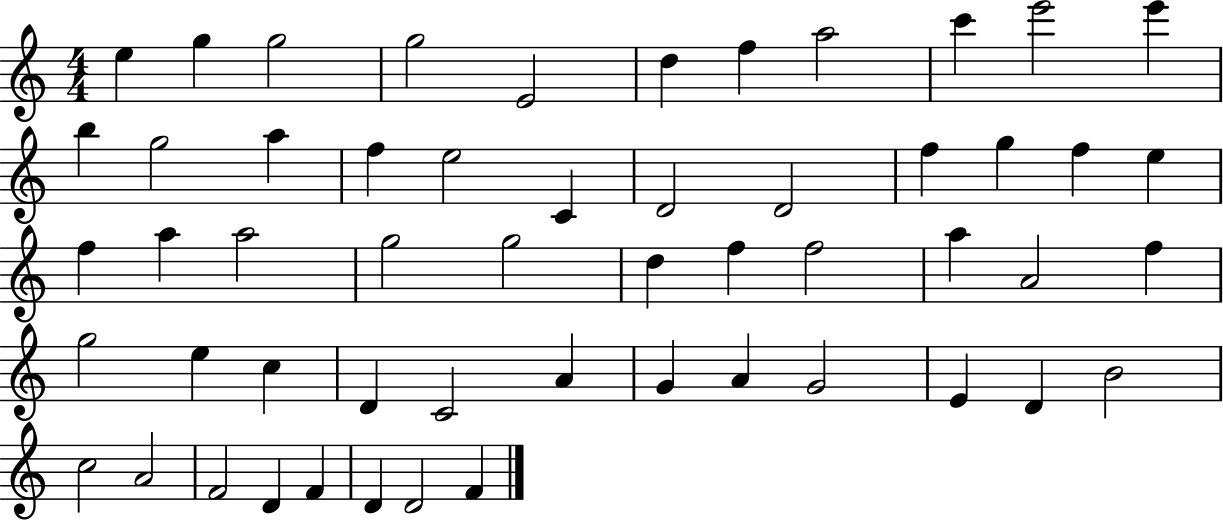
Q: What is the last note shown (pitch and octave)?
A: F4